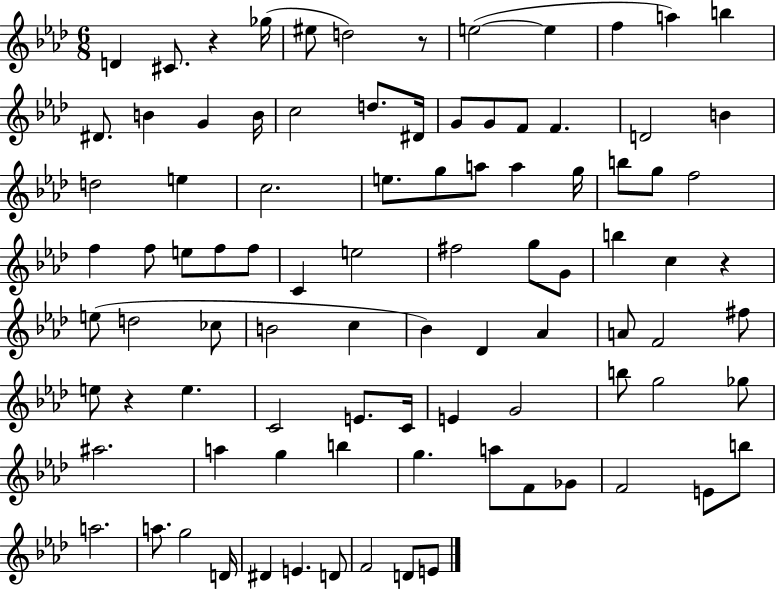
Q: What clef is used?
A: treble